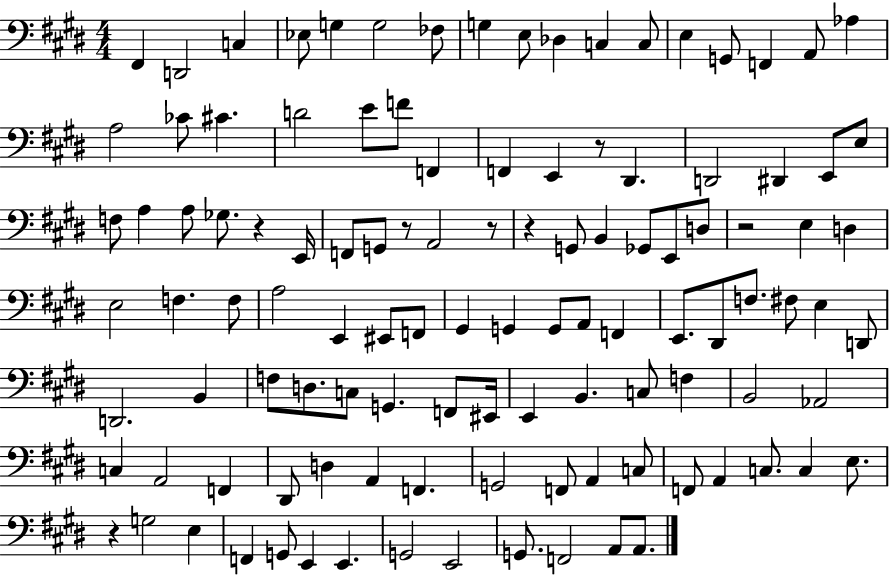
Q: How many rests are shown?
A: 7